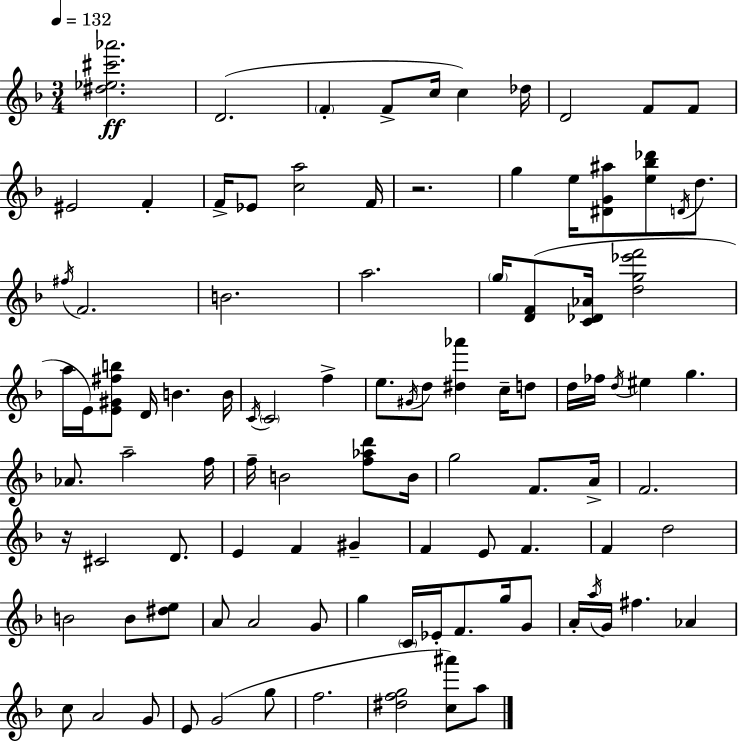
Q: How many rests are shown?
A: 2